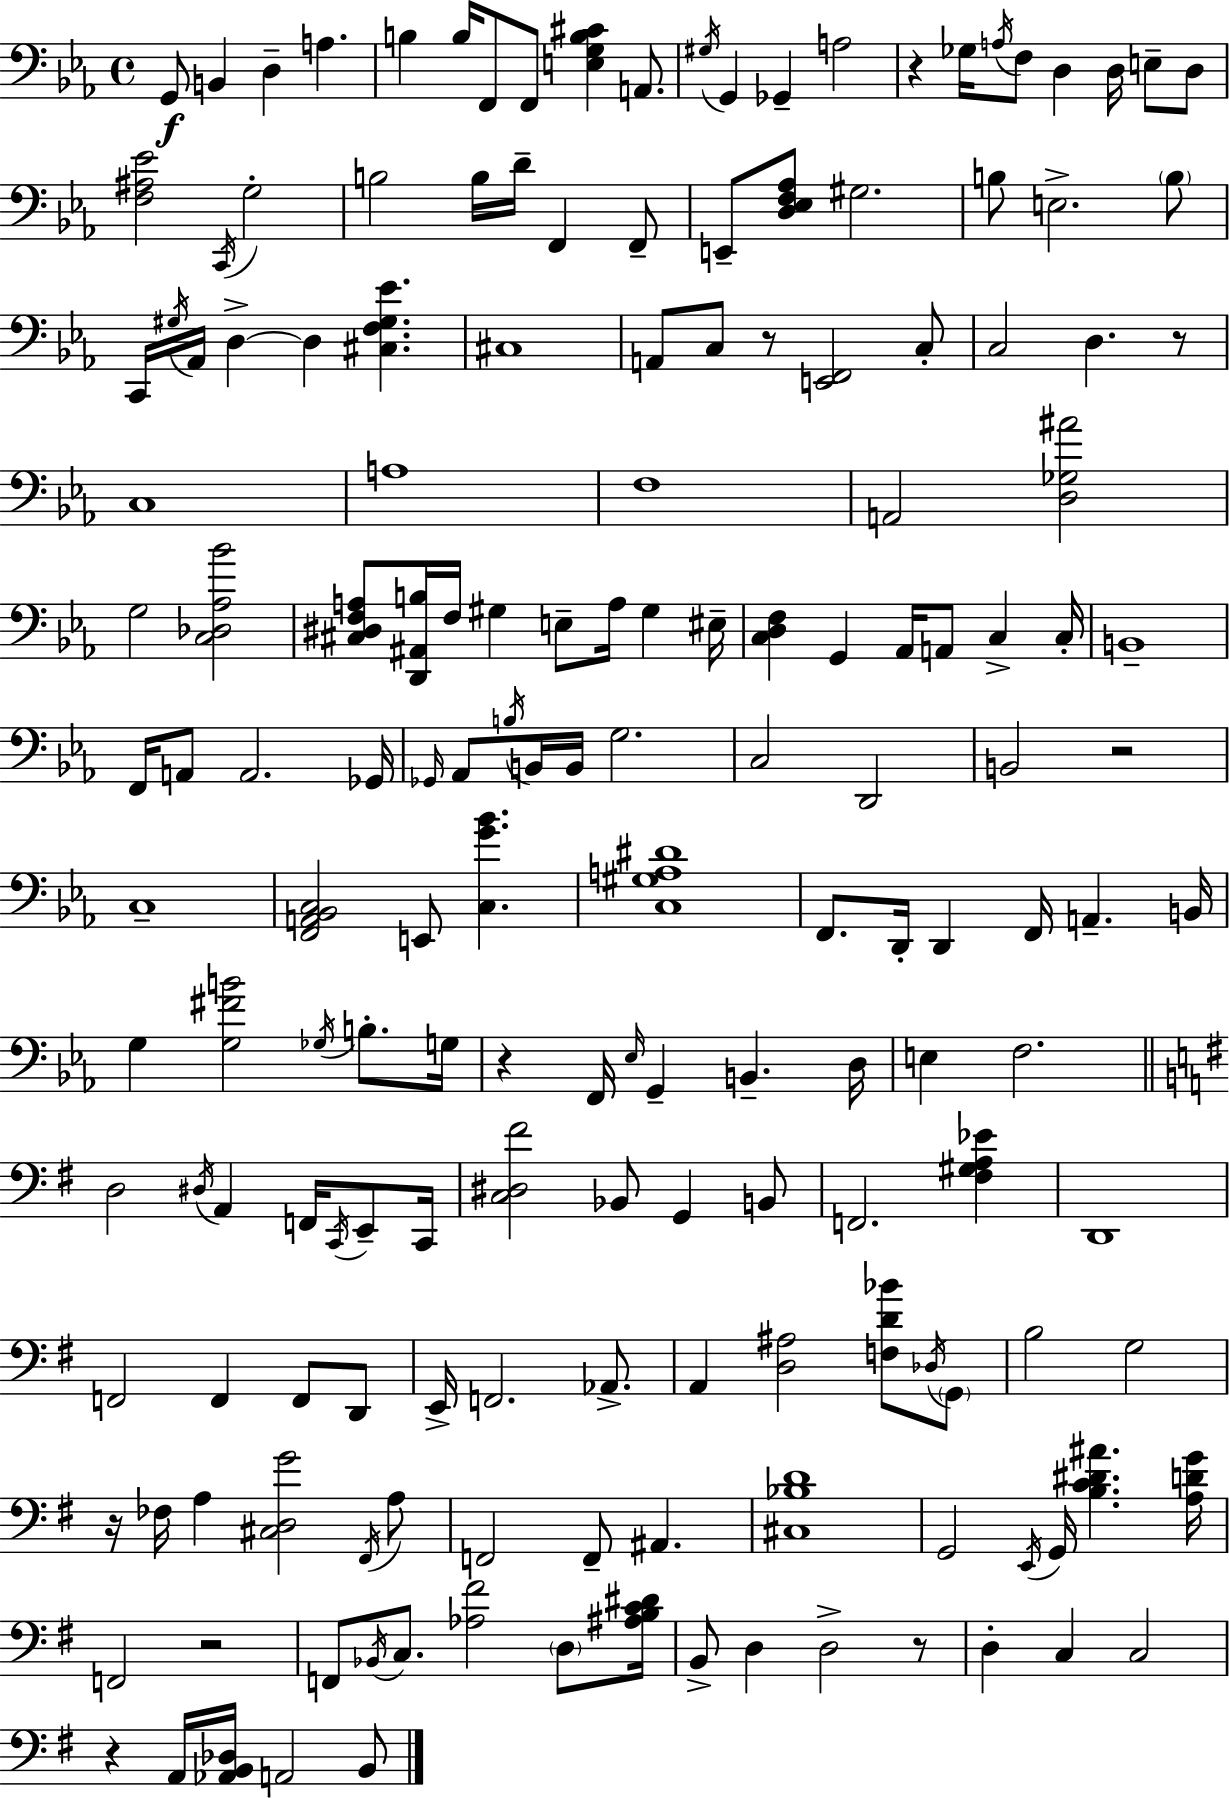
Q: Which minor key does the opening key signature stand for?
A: C minor